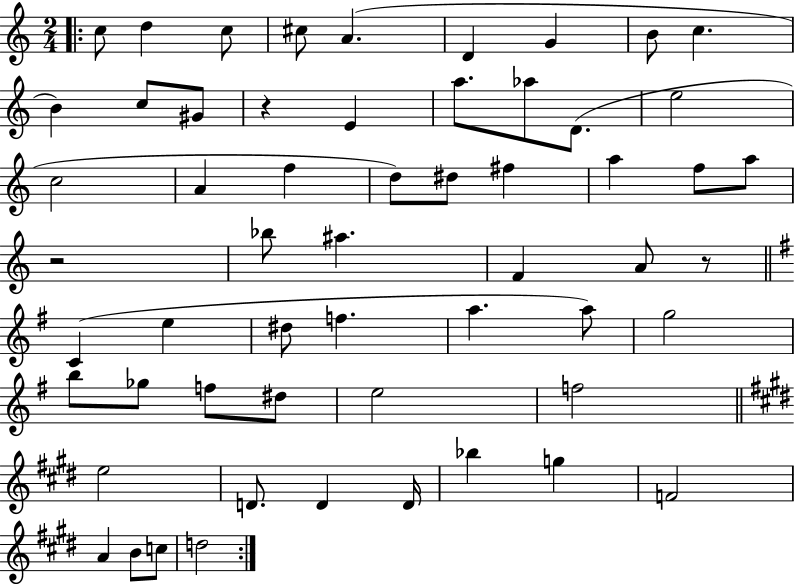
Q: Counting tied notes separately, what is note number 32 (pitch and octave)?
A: E5